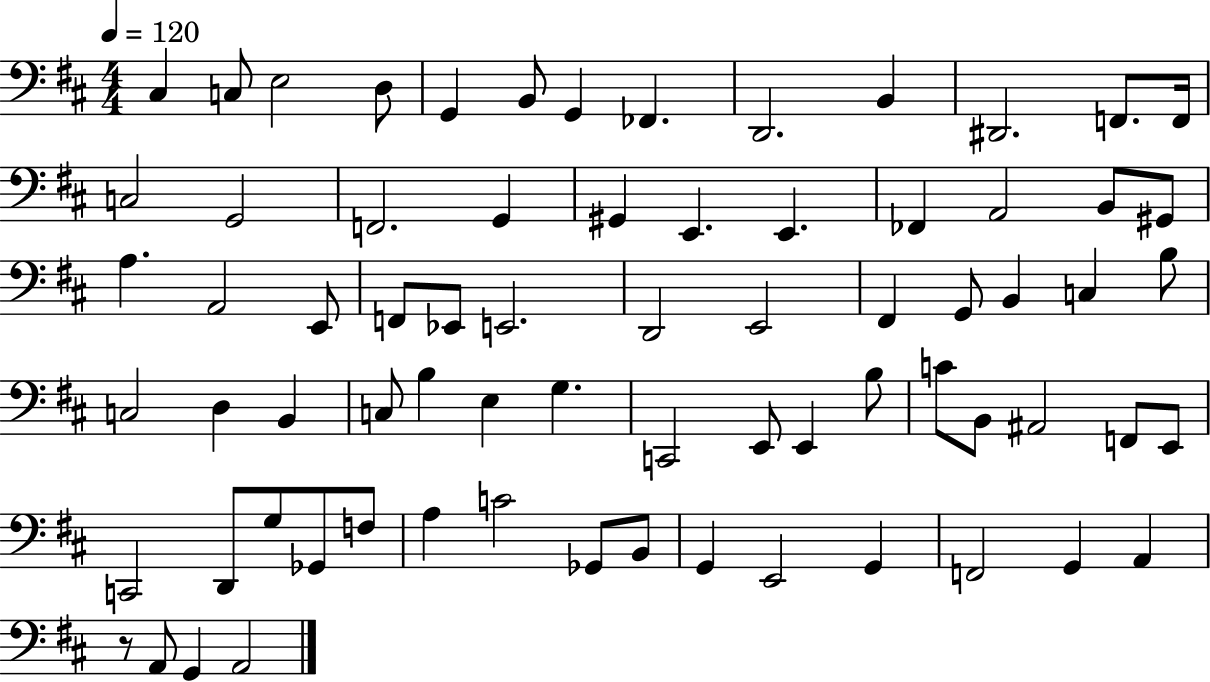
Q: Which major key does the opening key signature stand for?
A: D major